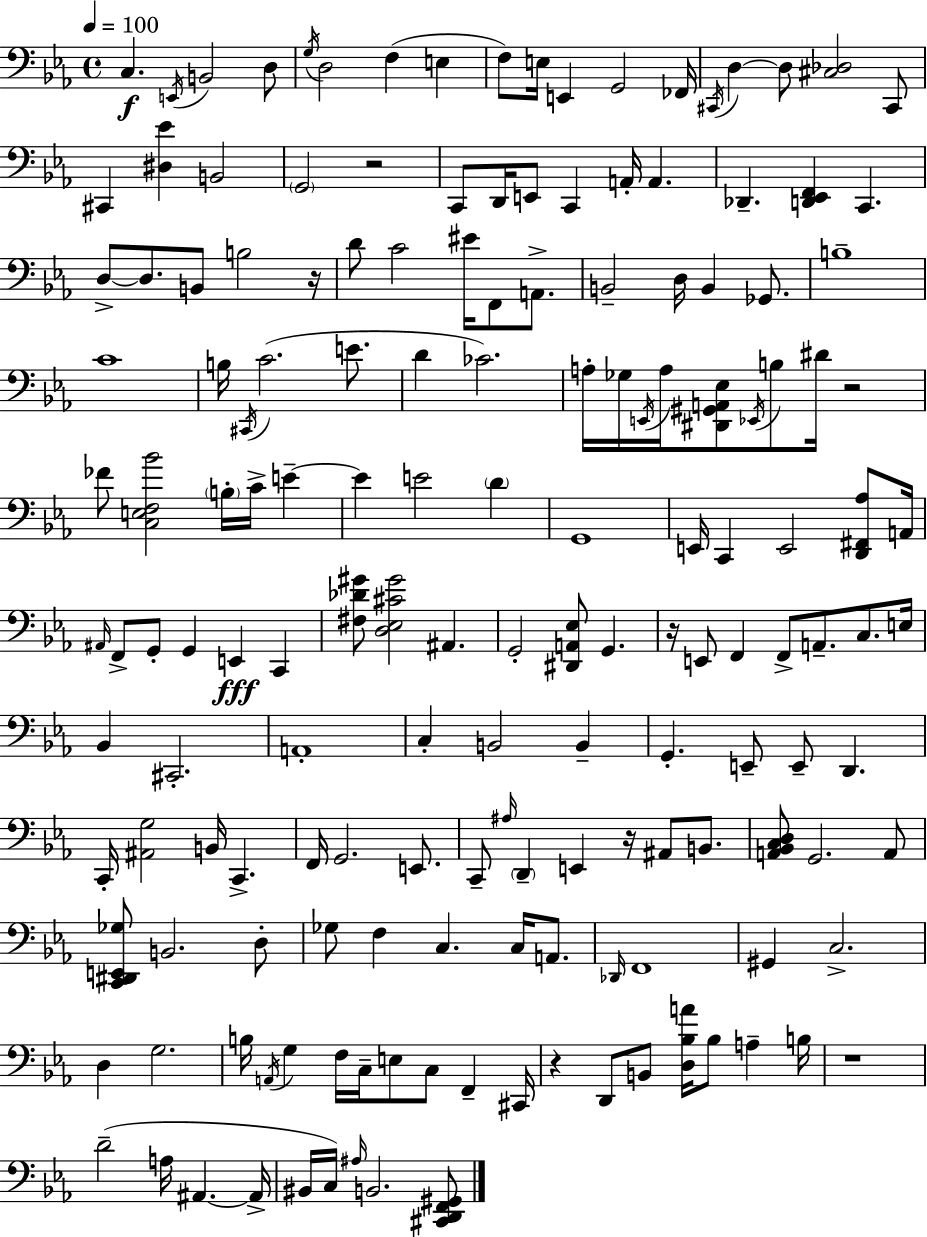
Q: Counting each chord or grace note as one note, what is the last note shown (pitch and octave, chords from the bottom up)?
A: [C#2,D2,F2,G#2]